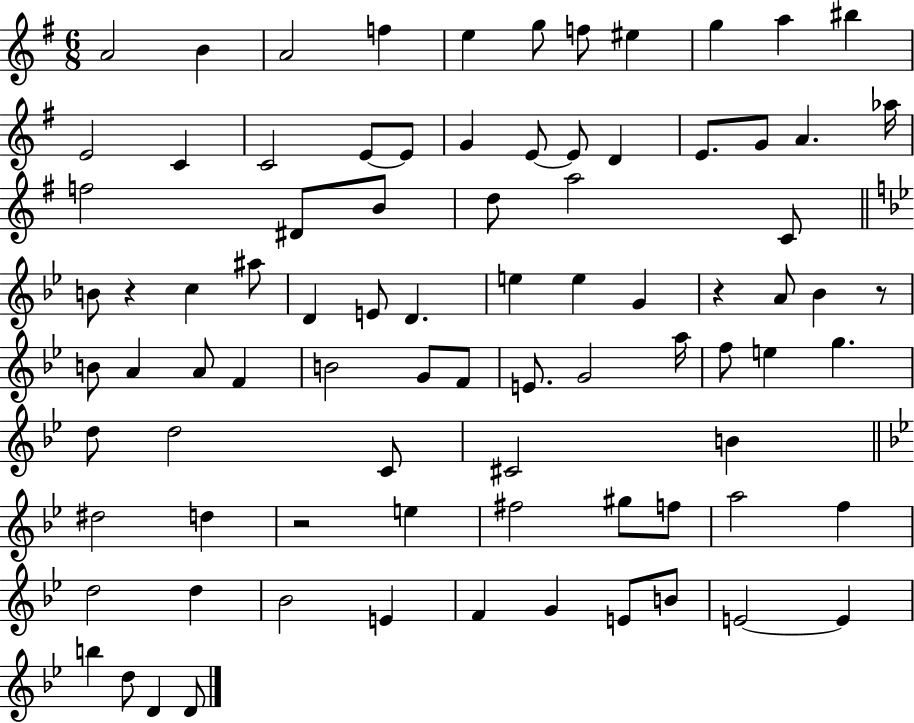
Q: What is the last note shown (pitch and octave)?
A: D4